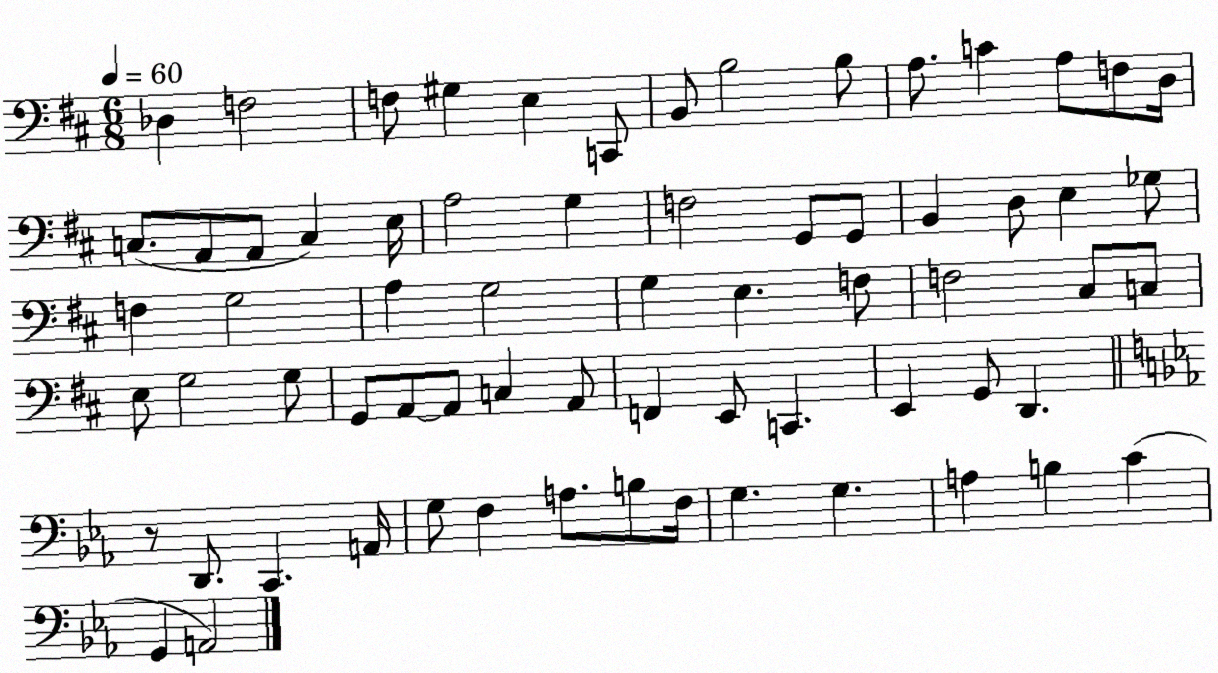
X:1
T:
M:6/8
L:1/8
Q:1/4=60
K:D clef=bass
_D,2 =F,4 | =F, ^G,2 E,2 =C,, | B,, B,4 B, | A,3/2 =C2 A, =F, D,/2 |
(=C,3/2 A,, A,, =C,2) E,/2 | A,4 G,2 | =F,4 G,, G,, | B,,2 D, E,2 _G, |
=F,2 G,4 | A,2 G,4 | G,2 E,3 =F, | =F,4 C, =C, |
E, G,4 G, | G,, A,,- A,, =C,2 A,, | =F,,2 E,, =C,,3 | E,,2 G,, D,,3 ||
K:Eb clef=bass
z D,,3/2 C,,3 =A,,/2 | G, F,2 =A,3/2 =B, F,/2 | G,3 G,3 | =A,2 =B,2 (C2 |
G,,2 =A,,4) |]